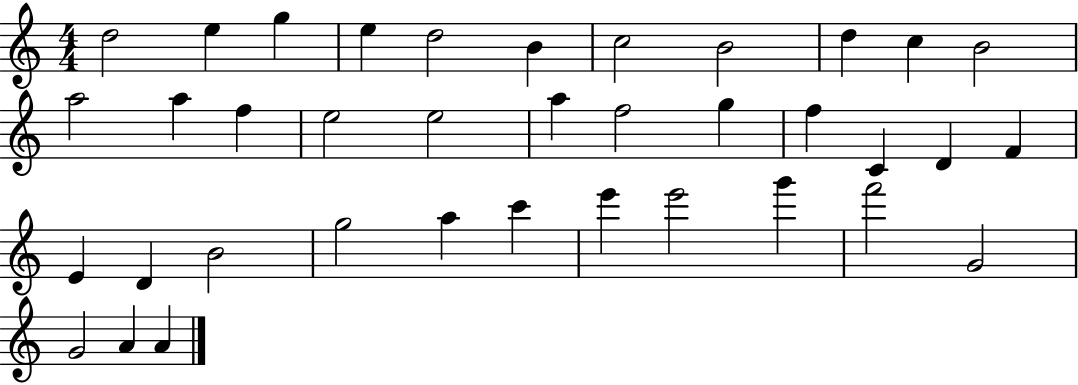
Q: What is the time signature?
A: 4/4